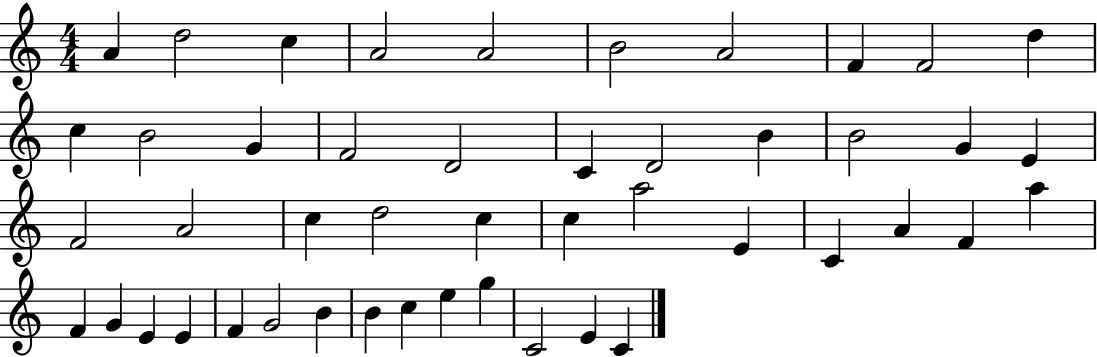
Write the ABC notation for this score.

X:1
T:
M:4/4
L:1/8
K:C
A2 d4 c2 | A4 A4 | B4 A4 | F2 F4 d2 |
c2 B4 G2 | F4 D4 | C2 D4 B2 | B4 G2 E2 |
F4 A4 | c2 d4 c2 | c2 a4 E2 | C2 A2 F2 a2 |
F2 G2 E2 E2 | F2 G4 B2 | B2 c2 e2 g2 | C4 E2 C2 |]